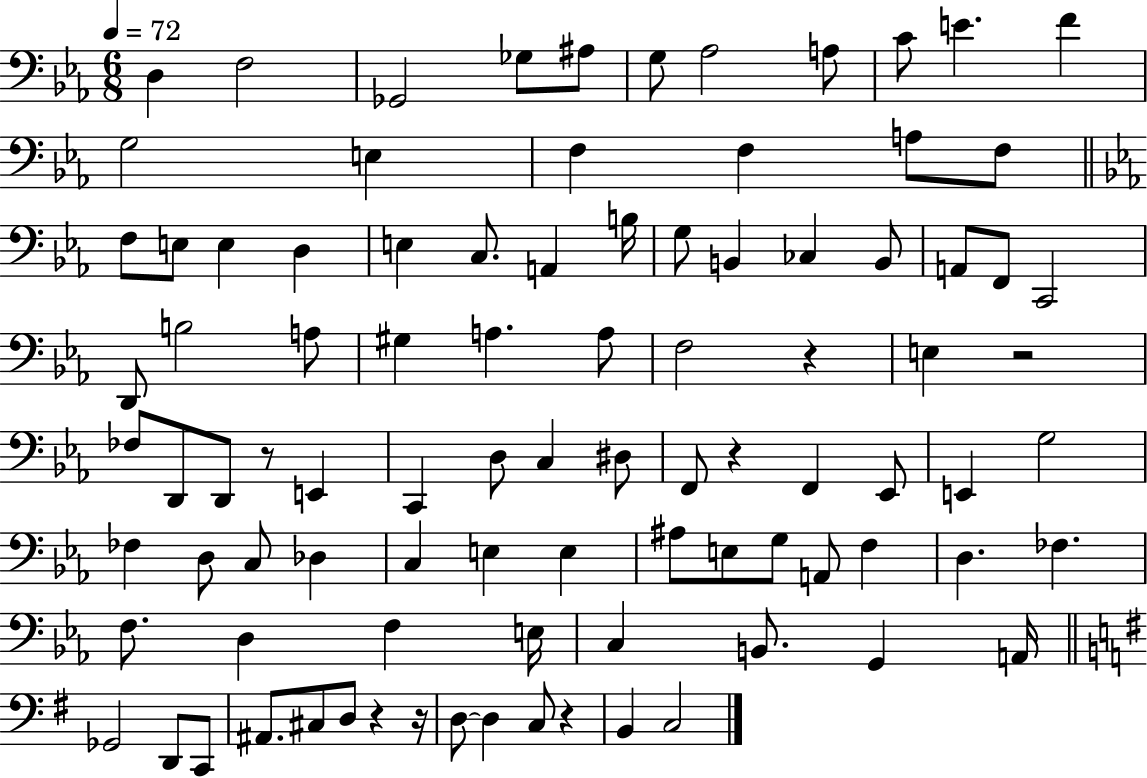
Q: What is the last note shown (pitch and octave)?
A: C3